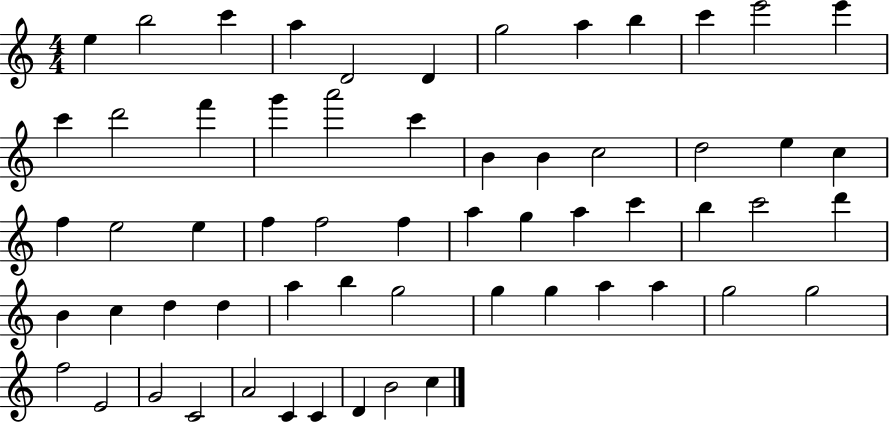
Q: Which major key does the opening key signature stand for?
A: C major